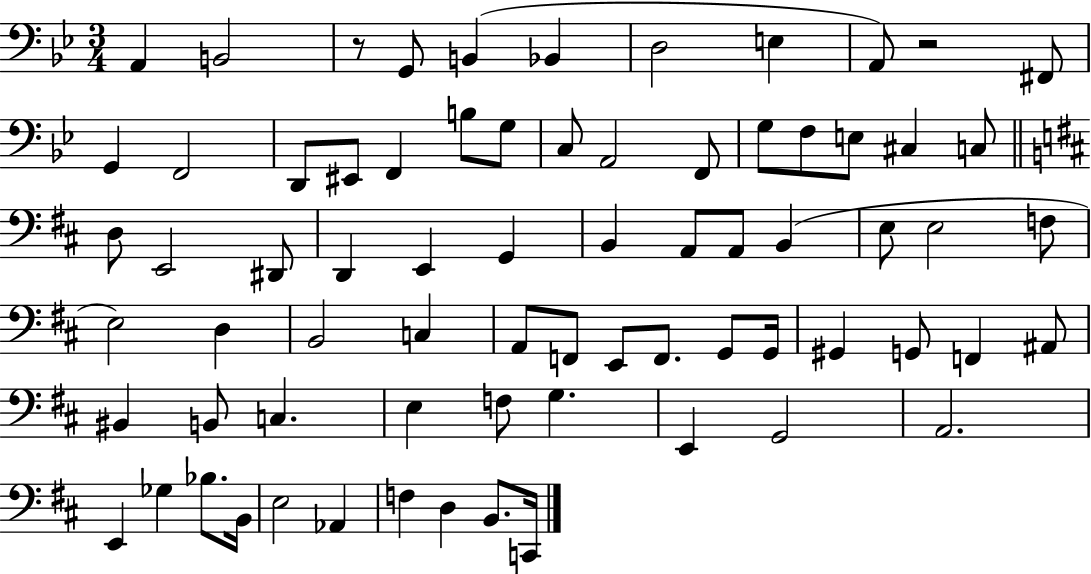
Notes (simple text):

A2/q B2/h R/e G2/e B2/q Bb2/q D3/h E3/q A2/e R/h F#2/e G2/q F2/h D2/e E#2/e F2/q B3/e G3/e C3/e A2/h F2/e G3/e F3/e E3/e C#3/q C3/e D3/e E2/h D#2/e D2/q E2/q G2/q B2/q A2/e A2/e B2/q E3/e E3/h F3/e E3/h D3/q B2/h C3/q A2/e F2/e E2/e F2/e. G2/e G2/s G#2/q G2/e F2/q A#2/e B#2/q B2/e C3/q. E3/q F3/e G3/q. E2/q G2/h A2/h. E2/q Gb3/q Bb3/e. B2/s E3/h Ab2/q F3/q D3/q B2/e. C2/s